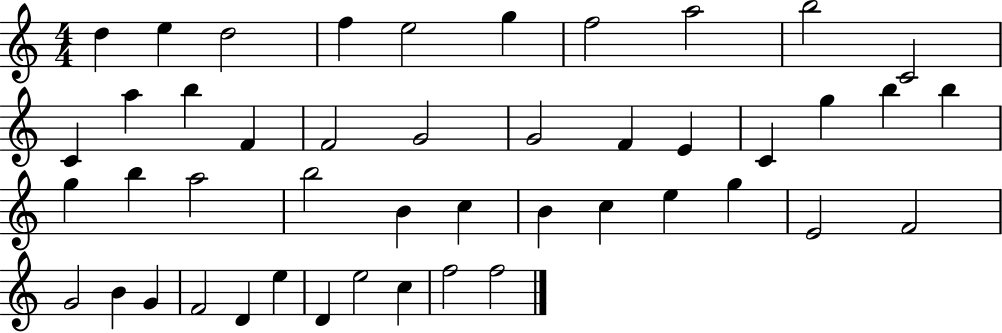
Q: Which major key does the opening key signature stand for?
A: C major